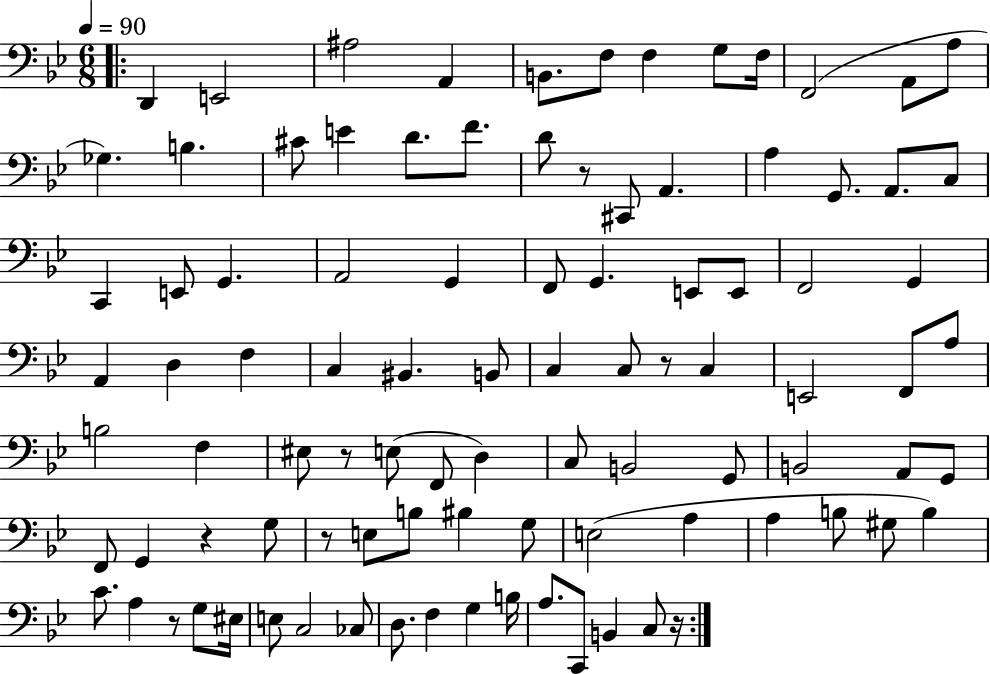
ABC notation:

X:1
T:
M:6/8
L:1/8
Q:1/4=90
K:Bb clef=bass
|: D,,2 =E,,4 | ^A,4 =A,,2 | =B,,3/2 F, F,2 G, F,/2 | (F,,4 A,, A, |
_G,3) =B,3 | ^C =E2 D3/2 F3/2 | D z ^C,, A,,3 | A,2 G,,3/2 A,,3/2 C, |
C,,2 =E,, G,,3 | A,,4 G,,2 | F,, G,,3 =E,, =E,, | F,,4 G,,2 |
A,,2 D,2 F,2 | C,2 ^B,,3 =B,, | C,2 C, z C,2 | =E,,4 F,, A, |
=B,4 F,2 | ^E, z (=E, F,, D,2) | C, =B,,4 G,, | =B,,4 A,, G,, |
F,, G,,2 z2 G, | z =E, =B, ^B,2 G, | (=E,4 A,2 | A,2 =B, ^G, =B,2) |
C3/2 A,2 z G, ^E,/2 | =E, C,4 _C, | D,3/2 F,2 G,2 =B,/2 | A,3/2 C,, =B,,2 C, z/2 :|